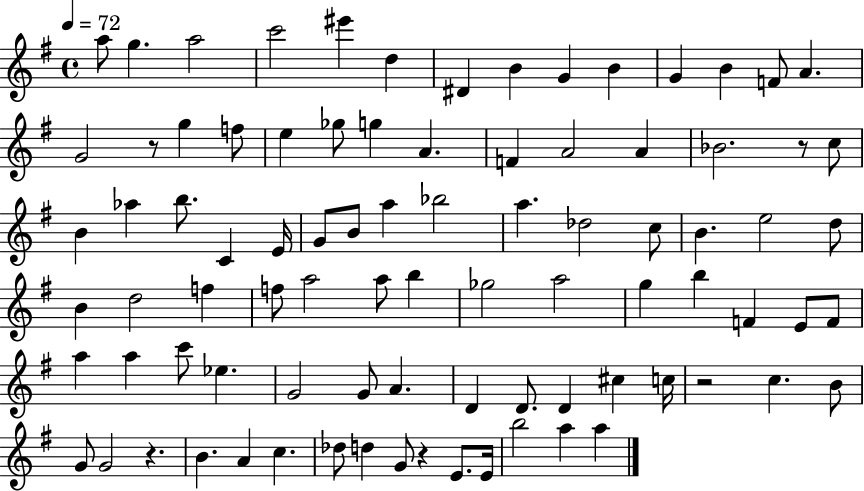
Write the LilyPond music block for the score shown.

{
  \clef treble
  \time 4/4
  \defaultTimeSignature
  \key g \major
  \tempo 4 = 72
  a''8 g''4. a''2 | c'''2 eis'''4 d''4 | dis'4 b'4 g'4 b'4 | g'4 b'4 f'8 a'4. | \break g'2 r8 g''4 f''8 | e''4 ges''8 g''4 a'4. | f'4 a'2 a'4 | bes'2. r8 c''8 | \break b'4 aes''4 b''8. c'4 e'16 | g'8 b'8 a''4 bes''2 | a''4. des''2 c''8 | b'4. e''2 d''8 | \break b'4 d''2 f''4 | f''8 a''2 a''8 b''4 | ges''2 a''2 | g''4 b''4 f'4 e'8 f'8 | \break a''4 a''4 c'''8 ees''4. | g'2 g'8 a'4. | d'4 d'8. d'4 cis''4 c''16 | r2 c''4. b'8 | \break g'8 g'2 r4. | b'4. a'4 c''4. | des''8 d''4 g'8 r4 e'8. e'16 | b''2 a''4 a''4 | \break \bar "|."
}